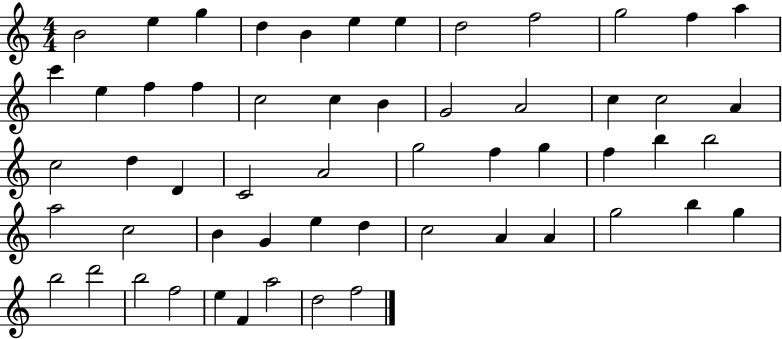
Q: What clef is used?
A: treble